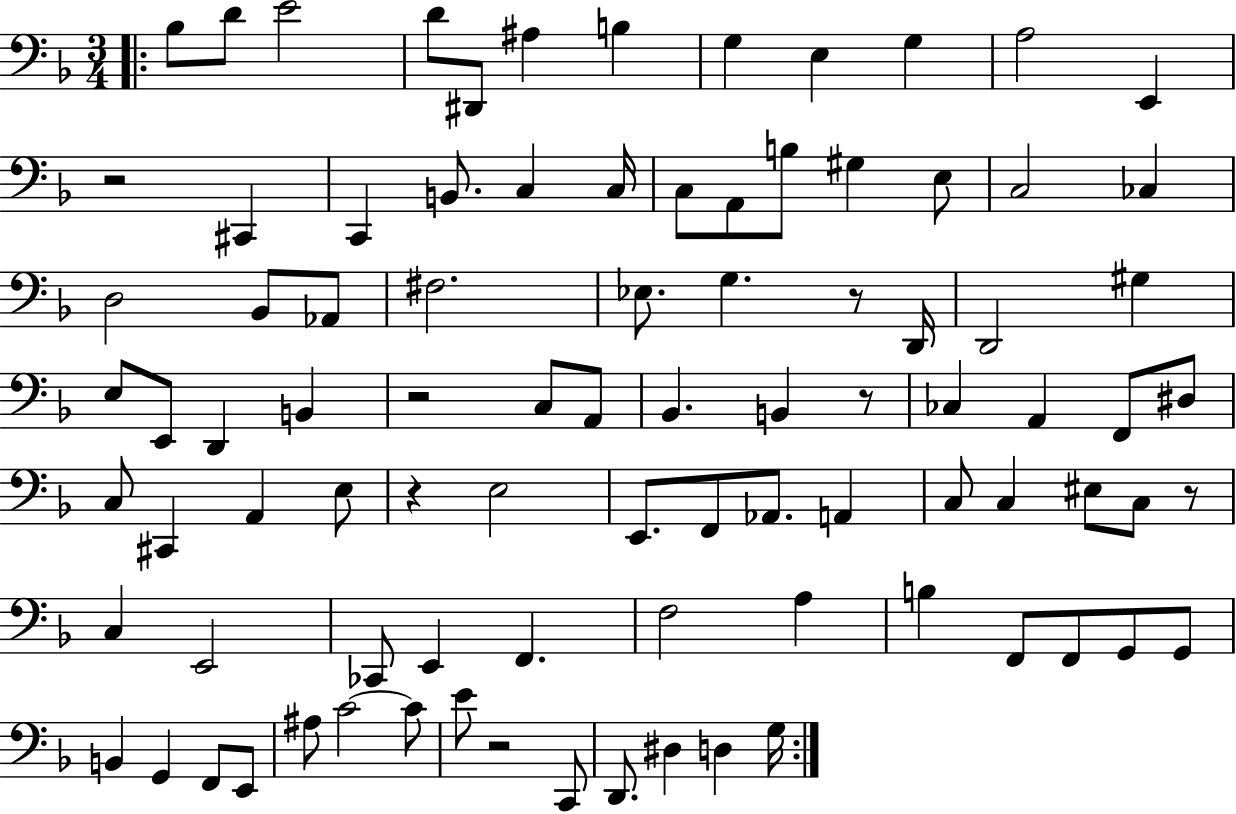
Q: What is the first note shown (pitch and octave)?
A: Bb3